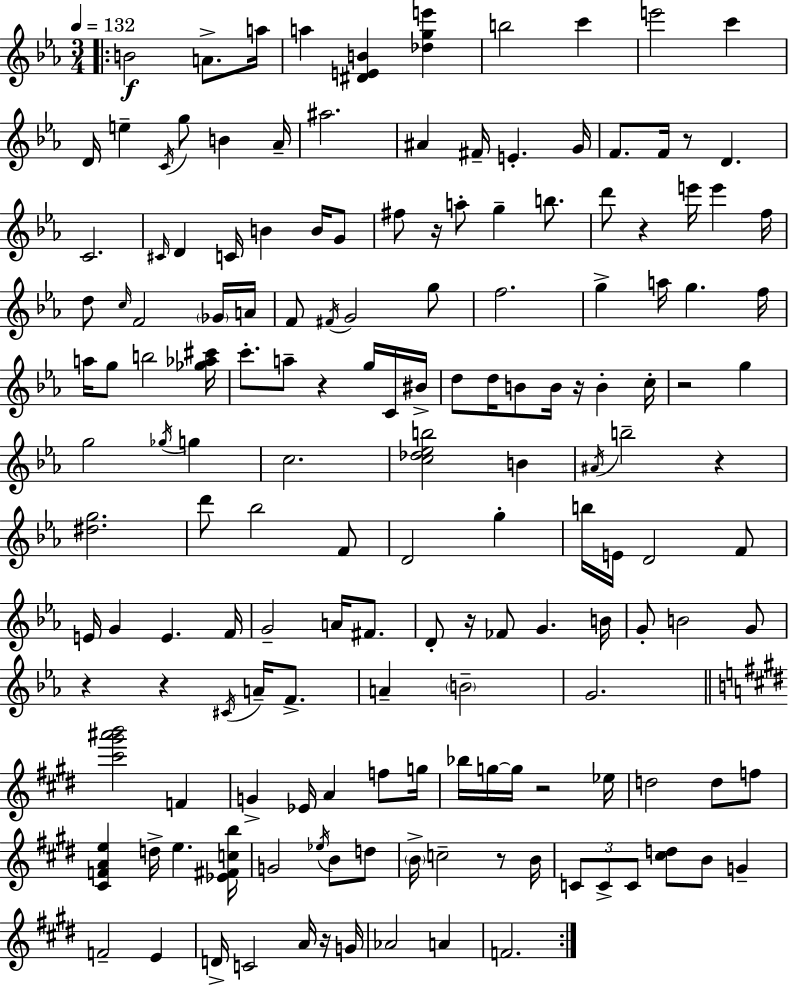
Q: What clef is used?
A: treble